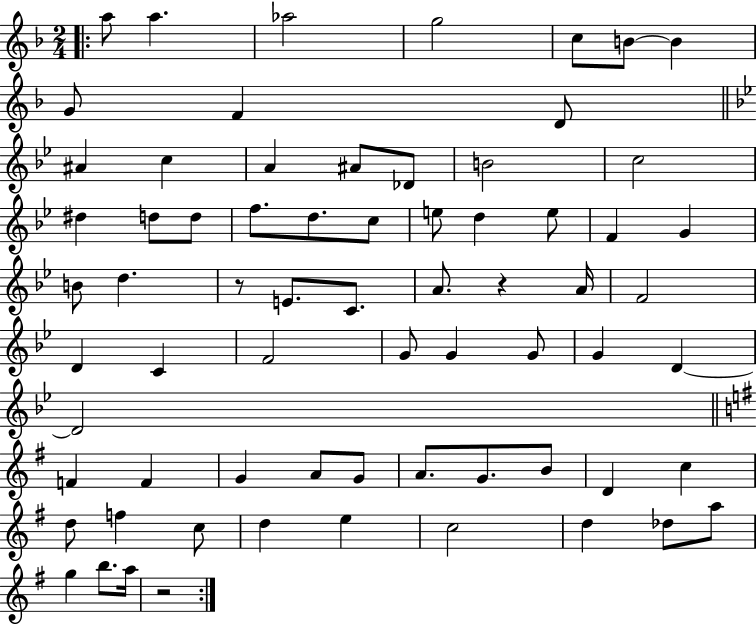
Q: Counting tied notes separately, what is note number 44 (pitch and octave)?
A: D4